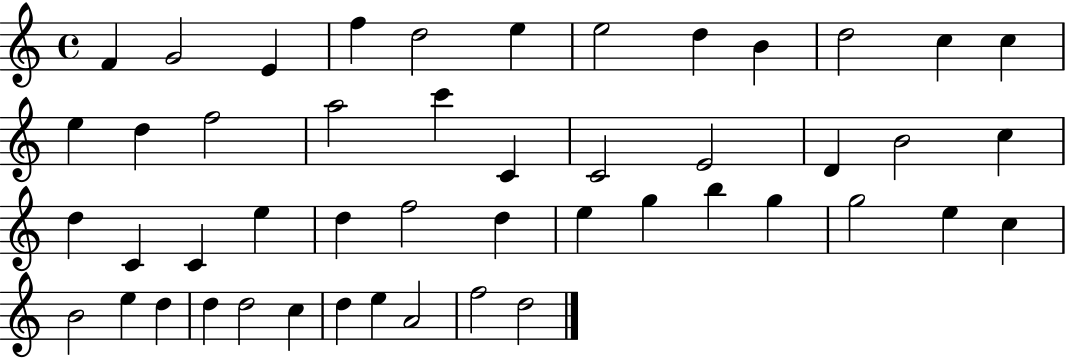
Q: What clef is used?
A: treble